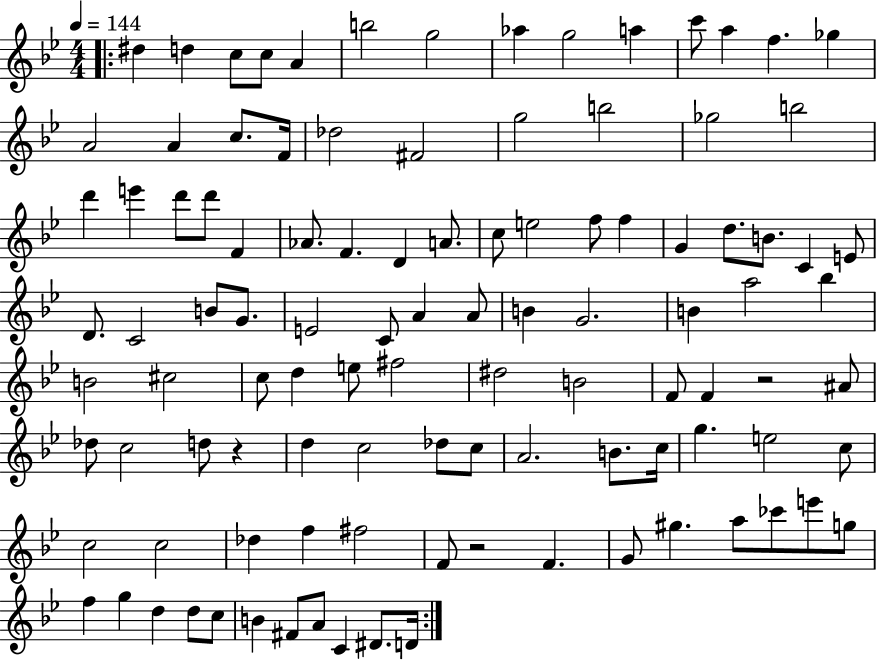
D#5/q D5/q C5/e C5/e A4/q B5/h G5/h Ab5/q G5/h A5/q C6/e A5/q F5/q. Gb5/q A4/h A4/q C5/e. F4/s Db5/h F#4/h G5/h B5/h Gb5/h B5/h D6/q E6/q D6/e D6/e F4/q Ab4/e. F4/q. D4/q A4/e. C5/e E5/h F5/e F5/q G4/q D5/e. B4/e. C4/q E4/e D4/e. C4/h B4/e G4/e. E4/h C4/e A4/q A4/e B4/q G4/h. B4/q A5/h Bb5/q B4/h C#5/h C5/e D5/q E5/e F#5/h D#5/h B4/h F4/e F4/q R/h A#4/e Db5/e C5/h D5/e R/q D5/q C5/h Db5/e C5/e A4/h. B4/e. C5/s G5/q. E5/h C5/e C5/h C5/h Db5/q F5/q F#5/h F4/e R/h F4/q. G4/e G#5/q. A5/e Cb6/e E6/e G5/e F5/q G5/q D5/q D5/e C5/e B4/q F#4/e A4/e C4/q D#4/e. D4/s